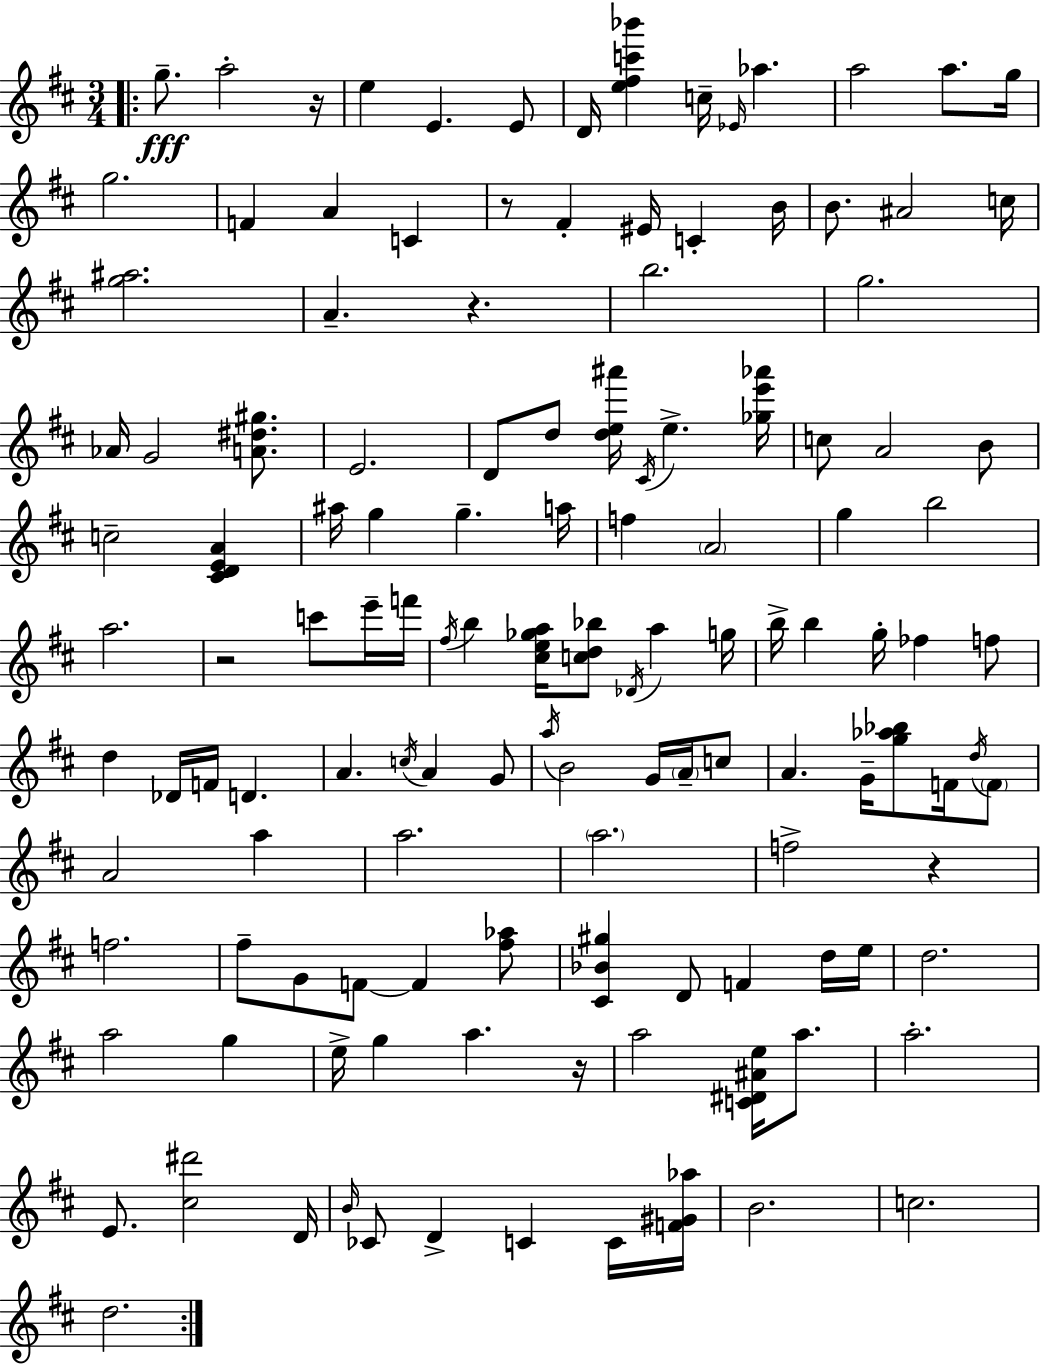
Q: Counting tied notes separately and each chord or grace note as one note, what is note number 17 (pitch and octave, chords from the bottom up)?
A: C4